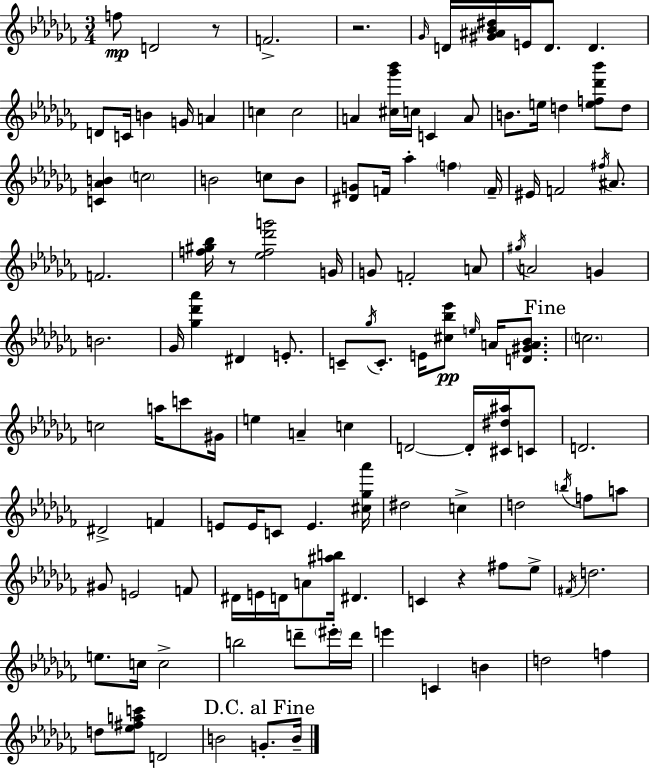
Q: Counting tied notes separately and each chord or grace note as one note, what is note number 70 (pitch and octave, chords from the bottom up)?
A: A4